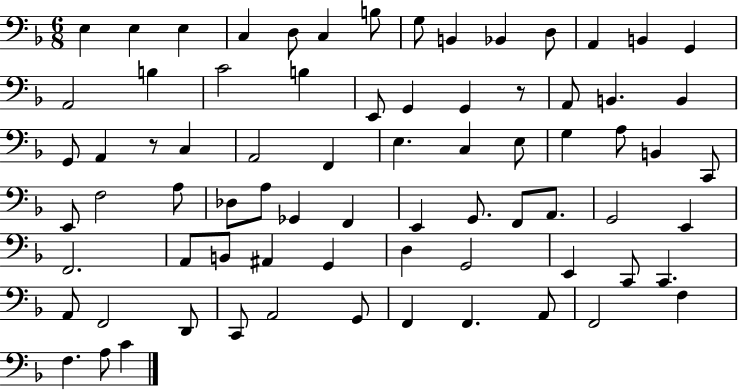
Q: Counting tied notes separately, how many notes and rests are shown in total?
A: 75